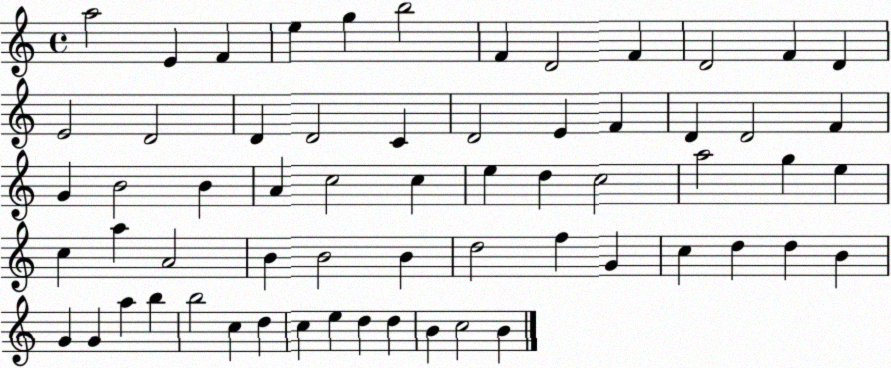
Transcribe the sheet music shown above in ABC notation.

X:1
T:
M:C
L:1/8
K:C
a4 E2 F2 | e2 g2 b4 | F2 D4 F2 | D4 F2 D2 |
E4 D4 | D2 D4 C2 | D4 E2 F2 | D2 D4 F2 |
G2 B4 B2 | A2 c4 c2 | e2 d2 c4 | a4 g2 e2 |
c2 a2 A4 | B2 B4 B2 | d4 f2 G2 | c2 d2 d2 B2 |
G2 G2 a2 b2 | b4 c2 d2 | c2 e2 d2 d2 | B2 c4 B2 |]